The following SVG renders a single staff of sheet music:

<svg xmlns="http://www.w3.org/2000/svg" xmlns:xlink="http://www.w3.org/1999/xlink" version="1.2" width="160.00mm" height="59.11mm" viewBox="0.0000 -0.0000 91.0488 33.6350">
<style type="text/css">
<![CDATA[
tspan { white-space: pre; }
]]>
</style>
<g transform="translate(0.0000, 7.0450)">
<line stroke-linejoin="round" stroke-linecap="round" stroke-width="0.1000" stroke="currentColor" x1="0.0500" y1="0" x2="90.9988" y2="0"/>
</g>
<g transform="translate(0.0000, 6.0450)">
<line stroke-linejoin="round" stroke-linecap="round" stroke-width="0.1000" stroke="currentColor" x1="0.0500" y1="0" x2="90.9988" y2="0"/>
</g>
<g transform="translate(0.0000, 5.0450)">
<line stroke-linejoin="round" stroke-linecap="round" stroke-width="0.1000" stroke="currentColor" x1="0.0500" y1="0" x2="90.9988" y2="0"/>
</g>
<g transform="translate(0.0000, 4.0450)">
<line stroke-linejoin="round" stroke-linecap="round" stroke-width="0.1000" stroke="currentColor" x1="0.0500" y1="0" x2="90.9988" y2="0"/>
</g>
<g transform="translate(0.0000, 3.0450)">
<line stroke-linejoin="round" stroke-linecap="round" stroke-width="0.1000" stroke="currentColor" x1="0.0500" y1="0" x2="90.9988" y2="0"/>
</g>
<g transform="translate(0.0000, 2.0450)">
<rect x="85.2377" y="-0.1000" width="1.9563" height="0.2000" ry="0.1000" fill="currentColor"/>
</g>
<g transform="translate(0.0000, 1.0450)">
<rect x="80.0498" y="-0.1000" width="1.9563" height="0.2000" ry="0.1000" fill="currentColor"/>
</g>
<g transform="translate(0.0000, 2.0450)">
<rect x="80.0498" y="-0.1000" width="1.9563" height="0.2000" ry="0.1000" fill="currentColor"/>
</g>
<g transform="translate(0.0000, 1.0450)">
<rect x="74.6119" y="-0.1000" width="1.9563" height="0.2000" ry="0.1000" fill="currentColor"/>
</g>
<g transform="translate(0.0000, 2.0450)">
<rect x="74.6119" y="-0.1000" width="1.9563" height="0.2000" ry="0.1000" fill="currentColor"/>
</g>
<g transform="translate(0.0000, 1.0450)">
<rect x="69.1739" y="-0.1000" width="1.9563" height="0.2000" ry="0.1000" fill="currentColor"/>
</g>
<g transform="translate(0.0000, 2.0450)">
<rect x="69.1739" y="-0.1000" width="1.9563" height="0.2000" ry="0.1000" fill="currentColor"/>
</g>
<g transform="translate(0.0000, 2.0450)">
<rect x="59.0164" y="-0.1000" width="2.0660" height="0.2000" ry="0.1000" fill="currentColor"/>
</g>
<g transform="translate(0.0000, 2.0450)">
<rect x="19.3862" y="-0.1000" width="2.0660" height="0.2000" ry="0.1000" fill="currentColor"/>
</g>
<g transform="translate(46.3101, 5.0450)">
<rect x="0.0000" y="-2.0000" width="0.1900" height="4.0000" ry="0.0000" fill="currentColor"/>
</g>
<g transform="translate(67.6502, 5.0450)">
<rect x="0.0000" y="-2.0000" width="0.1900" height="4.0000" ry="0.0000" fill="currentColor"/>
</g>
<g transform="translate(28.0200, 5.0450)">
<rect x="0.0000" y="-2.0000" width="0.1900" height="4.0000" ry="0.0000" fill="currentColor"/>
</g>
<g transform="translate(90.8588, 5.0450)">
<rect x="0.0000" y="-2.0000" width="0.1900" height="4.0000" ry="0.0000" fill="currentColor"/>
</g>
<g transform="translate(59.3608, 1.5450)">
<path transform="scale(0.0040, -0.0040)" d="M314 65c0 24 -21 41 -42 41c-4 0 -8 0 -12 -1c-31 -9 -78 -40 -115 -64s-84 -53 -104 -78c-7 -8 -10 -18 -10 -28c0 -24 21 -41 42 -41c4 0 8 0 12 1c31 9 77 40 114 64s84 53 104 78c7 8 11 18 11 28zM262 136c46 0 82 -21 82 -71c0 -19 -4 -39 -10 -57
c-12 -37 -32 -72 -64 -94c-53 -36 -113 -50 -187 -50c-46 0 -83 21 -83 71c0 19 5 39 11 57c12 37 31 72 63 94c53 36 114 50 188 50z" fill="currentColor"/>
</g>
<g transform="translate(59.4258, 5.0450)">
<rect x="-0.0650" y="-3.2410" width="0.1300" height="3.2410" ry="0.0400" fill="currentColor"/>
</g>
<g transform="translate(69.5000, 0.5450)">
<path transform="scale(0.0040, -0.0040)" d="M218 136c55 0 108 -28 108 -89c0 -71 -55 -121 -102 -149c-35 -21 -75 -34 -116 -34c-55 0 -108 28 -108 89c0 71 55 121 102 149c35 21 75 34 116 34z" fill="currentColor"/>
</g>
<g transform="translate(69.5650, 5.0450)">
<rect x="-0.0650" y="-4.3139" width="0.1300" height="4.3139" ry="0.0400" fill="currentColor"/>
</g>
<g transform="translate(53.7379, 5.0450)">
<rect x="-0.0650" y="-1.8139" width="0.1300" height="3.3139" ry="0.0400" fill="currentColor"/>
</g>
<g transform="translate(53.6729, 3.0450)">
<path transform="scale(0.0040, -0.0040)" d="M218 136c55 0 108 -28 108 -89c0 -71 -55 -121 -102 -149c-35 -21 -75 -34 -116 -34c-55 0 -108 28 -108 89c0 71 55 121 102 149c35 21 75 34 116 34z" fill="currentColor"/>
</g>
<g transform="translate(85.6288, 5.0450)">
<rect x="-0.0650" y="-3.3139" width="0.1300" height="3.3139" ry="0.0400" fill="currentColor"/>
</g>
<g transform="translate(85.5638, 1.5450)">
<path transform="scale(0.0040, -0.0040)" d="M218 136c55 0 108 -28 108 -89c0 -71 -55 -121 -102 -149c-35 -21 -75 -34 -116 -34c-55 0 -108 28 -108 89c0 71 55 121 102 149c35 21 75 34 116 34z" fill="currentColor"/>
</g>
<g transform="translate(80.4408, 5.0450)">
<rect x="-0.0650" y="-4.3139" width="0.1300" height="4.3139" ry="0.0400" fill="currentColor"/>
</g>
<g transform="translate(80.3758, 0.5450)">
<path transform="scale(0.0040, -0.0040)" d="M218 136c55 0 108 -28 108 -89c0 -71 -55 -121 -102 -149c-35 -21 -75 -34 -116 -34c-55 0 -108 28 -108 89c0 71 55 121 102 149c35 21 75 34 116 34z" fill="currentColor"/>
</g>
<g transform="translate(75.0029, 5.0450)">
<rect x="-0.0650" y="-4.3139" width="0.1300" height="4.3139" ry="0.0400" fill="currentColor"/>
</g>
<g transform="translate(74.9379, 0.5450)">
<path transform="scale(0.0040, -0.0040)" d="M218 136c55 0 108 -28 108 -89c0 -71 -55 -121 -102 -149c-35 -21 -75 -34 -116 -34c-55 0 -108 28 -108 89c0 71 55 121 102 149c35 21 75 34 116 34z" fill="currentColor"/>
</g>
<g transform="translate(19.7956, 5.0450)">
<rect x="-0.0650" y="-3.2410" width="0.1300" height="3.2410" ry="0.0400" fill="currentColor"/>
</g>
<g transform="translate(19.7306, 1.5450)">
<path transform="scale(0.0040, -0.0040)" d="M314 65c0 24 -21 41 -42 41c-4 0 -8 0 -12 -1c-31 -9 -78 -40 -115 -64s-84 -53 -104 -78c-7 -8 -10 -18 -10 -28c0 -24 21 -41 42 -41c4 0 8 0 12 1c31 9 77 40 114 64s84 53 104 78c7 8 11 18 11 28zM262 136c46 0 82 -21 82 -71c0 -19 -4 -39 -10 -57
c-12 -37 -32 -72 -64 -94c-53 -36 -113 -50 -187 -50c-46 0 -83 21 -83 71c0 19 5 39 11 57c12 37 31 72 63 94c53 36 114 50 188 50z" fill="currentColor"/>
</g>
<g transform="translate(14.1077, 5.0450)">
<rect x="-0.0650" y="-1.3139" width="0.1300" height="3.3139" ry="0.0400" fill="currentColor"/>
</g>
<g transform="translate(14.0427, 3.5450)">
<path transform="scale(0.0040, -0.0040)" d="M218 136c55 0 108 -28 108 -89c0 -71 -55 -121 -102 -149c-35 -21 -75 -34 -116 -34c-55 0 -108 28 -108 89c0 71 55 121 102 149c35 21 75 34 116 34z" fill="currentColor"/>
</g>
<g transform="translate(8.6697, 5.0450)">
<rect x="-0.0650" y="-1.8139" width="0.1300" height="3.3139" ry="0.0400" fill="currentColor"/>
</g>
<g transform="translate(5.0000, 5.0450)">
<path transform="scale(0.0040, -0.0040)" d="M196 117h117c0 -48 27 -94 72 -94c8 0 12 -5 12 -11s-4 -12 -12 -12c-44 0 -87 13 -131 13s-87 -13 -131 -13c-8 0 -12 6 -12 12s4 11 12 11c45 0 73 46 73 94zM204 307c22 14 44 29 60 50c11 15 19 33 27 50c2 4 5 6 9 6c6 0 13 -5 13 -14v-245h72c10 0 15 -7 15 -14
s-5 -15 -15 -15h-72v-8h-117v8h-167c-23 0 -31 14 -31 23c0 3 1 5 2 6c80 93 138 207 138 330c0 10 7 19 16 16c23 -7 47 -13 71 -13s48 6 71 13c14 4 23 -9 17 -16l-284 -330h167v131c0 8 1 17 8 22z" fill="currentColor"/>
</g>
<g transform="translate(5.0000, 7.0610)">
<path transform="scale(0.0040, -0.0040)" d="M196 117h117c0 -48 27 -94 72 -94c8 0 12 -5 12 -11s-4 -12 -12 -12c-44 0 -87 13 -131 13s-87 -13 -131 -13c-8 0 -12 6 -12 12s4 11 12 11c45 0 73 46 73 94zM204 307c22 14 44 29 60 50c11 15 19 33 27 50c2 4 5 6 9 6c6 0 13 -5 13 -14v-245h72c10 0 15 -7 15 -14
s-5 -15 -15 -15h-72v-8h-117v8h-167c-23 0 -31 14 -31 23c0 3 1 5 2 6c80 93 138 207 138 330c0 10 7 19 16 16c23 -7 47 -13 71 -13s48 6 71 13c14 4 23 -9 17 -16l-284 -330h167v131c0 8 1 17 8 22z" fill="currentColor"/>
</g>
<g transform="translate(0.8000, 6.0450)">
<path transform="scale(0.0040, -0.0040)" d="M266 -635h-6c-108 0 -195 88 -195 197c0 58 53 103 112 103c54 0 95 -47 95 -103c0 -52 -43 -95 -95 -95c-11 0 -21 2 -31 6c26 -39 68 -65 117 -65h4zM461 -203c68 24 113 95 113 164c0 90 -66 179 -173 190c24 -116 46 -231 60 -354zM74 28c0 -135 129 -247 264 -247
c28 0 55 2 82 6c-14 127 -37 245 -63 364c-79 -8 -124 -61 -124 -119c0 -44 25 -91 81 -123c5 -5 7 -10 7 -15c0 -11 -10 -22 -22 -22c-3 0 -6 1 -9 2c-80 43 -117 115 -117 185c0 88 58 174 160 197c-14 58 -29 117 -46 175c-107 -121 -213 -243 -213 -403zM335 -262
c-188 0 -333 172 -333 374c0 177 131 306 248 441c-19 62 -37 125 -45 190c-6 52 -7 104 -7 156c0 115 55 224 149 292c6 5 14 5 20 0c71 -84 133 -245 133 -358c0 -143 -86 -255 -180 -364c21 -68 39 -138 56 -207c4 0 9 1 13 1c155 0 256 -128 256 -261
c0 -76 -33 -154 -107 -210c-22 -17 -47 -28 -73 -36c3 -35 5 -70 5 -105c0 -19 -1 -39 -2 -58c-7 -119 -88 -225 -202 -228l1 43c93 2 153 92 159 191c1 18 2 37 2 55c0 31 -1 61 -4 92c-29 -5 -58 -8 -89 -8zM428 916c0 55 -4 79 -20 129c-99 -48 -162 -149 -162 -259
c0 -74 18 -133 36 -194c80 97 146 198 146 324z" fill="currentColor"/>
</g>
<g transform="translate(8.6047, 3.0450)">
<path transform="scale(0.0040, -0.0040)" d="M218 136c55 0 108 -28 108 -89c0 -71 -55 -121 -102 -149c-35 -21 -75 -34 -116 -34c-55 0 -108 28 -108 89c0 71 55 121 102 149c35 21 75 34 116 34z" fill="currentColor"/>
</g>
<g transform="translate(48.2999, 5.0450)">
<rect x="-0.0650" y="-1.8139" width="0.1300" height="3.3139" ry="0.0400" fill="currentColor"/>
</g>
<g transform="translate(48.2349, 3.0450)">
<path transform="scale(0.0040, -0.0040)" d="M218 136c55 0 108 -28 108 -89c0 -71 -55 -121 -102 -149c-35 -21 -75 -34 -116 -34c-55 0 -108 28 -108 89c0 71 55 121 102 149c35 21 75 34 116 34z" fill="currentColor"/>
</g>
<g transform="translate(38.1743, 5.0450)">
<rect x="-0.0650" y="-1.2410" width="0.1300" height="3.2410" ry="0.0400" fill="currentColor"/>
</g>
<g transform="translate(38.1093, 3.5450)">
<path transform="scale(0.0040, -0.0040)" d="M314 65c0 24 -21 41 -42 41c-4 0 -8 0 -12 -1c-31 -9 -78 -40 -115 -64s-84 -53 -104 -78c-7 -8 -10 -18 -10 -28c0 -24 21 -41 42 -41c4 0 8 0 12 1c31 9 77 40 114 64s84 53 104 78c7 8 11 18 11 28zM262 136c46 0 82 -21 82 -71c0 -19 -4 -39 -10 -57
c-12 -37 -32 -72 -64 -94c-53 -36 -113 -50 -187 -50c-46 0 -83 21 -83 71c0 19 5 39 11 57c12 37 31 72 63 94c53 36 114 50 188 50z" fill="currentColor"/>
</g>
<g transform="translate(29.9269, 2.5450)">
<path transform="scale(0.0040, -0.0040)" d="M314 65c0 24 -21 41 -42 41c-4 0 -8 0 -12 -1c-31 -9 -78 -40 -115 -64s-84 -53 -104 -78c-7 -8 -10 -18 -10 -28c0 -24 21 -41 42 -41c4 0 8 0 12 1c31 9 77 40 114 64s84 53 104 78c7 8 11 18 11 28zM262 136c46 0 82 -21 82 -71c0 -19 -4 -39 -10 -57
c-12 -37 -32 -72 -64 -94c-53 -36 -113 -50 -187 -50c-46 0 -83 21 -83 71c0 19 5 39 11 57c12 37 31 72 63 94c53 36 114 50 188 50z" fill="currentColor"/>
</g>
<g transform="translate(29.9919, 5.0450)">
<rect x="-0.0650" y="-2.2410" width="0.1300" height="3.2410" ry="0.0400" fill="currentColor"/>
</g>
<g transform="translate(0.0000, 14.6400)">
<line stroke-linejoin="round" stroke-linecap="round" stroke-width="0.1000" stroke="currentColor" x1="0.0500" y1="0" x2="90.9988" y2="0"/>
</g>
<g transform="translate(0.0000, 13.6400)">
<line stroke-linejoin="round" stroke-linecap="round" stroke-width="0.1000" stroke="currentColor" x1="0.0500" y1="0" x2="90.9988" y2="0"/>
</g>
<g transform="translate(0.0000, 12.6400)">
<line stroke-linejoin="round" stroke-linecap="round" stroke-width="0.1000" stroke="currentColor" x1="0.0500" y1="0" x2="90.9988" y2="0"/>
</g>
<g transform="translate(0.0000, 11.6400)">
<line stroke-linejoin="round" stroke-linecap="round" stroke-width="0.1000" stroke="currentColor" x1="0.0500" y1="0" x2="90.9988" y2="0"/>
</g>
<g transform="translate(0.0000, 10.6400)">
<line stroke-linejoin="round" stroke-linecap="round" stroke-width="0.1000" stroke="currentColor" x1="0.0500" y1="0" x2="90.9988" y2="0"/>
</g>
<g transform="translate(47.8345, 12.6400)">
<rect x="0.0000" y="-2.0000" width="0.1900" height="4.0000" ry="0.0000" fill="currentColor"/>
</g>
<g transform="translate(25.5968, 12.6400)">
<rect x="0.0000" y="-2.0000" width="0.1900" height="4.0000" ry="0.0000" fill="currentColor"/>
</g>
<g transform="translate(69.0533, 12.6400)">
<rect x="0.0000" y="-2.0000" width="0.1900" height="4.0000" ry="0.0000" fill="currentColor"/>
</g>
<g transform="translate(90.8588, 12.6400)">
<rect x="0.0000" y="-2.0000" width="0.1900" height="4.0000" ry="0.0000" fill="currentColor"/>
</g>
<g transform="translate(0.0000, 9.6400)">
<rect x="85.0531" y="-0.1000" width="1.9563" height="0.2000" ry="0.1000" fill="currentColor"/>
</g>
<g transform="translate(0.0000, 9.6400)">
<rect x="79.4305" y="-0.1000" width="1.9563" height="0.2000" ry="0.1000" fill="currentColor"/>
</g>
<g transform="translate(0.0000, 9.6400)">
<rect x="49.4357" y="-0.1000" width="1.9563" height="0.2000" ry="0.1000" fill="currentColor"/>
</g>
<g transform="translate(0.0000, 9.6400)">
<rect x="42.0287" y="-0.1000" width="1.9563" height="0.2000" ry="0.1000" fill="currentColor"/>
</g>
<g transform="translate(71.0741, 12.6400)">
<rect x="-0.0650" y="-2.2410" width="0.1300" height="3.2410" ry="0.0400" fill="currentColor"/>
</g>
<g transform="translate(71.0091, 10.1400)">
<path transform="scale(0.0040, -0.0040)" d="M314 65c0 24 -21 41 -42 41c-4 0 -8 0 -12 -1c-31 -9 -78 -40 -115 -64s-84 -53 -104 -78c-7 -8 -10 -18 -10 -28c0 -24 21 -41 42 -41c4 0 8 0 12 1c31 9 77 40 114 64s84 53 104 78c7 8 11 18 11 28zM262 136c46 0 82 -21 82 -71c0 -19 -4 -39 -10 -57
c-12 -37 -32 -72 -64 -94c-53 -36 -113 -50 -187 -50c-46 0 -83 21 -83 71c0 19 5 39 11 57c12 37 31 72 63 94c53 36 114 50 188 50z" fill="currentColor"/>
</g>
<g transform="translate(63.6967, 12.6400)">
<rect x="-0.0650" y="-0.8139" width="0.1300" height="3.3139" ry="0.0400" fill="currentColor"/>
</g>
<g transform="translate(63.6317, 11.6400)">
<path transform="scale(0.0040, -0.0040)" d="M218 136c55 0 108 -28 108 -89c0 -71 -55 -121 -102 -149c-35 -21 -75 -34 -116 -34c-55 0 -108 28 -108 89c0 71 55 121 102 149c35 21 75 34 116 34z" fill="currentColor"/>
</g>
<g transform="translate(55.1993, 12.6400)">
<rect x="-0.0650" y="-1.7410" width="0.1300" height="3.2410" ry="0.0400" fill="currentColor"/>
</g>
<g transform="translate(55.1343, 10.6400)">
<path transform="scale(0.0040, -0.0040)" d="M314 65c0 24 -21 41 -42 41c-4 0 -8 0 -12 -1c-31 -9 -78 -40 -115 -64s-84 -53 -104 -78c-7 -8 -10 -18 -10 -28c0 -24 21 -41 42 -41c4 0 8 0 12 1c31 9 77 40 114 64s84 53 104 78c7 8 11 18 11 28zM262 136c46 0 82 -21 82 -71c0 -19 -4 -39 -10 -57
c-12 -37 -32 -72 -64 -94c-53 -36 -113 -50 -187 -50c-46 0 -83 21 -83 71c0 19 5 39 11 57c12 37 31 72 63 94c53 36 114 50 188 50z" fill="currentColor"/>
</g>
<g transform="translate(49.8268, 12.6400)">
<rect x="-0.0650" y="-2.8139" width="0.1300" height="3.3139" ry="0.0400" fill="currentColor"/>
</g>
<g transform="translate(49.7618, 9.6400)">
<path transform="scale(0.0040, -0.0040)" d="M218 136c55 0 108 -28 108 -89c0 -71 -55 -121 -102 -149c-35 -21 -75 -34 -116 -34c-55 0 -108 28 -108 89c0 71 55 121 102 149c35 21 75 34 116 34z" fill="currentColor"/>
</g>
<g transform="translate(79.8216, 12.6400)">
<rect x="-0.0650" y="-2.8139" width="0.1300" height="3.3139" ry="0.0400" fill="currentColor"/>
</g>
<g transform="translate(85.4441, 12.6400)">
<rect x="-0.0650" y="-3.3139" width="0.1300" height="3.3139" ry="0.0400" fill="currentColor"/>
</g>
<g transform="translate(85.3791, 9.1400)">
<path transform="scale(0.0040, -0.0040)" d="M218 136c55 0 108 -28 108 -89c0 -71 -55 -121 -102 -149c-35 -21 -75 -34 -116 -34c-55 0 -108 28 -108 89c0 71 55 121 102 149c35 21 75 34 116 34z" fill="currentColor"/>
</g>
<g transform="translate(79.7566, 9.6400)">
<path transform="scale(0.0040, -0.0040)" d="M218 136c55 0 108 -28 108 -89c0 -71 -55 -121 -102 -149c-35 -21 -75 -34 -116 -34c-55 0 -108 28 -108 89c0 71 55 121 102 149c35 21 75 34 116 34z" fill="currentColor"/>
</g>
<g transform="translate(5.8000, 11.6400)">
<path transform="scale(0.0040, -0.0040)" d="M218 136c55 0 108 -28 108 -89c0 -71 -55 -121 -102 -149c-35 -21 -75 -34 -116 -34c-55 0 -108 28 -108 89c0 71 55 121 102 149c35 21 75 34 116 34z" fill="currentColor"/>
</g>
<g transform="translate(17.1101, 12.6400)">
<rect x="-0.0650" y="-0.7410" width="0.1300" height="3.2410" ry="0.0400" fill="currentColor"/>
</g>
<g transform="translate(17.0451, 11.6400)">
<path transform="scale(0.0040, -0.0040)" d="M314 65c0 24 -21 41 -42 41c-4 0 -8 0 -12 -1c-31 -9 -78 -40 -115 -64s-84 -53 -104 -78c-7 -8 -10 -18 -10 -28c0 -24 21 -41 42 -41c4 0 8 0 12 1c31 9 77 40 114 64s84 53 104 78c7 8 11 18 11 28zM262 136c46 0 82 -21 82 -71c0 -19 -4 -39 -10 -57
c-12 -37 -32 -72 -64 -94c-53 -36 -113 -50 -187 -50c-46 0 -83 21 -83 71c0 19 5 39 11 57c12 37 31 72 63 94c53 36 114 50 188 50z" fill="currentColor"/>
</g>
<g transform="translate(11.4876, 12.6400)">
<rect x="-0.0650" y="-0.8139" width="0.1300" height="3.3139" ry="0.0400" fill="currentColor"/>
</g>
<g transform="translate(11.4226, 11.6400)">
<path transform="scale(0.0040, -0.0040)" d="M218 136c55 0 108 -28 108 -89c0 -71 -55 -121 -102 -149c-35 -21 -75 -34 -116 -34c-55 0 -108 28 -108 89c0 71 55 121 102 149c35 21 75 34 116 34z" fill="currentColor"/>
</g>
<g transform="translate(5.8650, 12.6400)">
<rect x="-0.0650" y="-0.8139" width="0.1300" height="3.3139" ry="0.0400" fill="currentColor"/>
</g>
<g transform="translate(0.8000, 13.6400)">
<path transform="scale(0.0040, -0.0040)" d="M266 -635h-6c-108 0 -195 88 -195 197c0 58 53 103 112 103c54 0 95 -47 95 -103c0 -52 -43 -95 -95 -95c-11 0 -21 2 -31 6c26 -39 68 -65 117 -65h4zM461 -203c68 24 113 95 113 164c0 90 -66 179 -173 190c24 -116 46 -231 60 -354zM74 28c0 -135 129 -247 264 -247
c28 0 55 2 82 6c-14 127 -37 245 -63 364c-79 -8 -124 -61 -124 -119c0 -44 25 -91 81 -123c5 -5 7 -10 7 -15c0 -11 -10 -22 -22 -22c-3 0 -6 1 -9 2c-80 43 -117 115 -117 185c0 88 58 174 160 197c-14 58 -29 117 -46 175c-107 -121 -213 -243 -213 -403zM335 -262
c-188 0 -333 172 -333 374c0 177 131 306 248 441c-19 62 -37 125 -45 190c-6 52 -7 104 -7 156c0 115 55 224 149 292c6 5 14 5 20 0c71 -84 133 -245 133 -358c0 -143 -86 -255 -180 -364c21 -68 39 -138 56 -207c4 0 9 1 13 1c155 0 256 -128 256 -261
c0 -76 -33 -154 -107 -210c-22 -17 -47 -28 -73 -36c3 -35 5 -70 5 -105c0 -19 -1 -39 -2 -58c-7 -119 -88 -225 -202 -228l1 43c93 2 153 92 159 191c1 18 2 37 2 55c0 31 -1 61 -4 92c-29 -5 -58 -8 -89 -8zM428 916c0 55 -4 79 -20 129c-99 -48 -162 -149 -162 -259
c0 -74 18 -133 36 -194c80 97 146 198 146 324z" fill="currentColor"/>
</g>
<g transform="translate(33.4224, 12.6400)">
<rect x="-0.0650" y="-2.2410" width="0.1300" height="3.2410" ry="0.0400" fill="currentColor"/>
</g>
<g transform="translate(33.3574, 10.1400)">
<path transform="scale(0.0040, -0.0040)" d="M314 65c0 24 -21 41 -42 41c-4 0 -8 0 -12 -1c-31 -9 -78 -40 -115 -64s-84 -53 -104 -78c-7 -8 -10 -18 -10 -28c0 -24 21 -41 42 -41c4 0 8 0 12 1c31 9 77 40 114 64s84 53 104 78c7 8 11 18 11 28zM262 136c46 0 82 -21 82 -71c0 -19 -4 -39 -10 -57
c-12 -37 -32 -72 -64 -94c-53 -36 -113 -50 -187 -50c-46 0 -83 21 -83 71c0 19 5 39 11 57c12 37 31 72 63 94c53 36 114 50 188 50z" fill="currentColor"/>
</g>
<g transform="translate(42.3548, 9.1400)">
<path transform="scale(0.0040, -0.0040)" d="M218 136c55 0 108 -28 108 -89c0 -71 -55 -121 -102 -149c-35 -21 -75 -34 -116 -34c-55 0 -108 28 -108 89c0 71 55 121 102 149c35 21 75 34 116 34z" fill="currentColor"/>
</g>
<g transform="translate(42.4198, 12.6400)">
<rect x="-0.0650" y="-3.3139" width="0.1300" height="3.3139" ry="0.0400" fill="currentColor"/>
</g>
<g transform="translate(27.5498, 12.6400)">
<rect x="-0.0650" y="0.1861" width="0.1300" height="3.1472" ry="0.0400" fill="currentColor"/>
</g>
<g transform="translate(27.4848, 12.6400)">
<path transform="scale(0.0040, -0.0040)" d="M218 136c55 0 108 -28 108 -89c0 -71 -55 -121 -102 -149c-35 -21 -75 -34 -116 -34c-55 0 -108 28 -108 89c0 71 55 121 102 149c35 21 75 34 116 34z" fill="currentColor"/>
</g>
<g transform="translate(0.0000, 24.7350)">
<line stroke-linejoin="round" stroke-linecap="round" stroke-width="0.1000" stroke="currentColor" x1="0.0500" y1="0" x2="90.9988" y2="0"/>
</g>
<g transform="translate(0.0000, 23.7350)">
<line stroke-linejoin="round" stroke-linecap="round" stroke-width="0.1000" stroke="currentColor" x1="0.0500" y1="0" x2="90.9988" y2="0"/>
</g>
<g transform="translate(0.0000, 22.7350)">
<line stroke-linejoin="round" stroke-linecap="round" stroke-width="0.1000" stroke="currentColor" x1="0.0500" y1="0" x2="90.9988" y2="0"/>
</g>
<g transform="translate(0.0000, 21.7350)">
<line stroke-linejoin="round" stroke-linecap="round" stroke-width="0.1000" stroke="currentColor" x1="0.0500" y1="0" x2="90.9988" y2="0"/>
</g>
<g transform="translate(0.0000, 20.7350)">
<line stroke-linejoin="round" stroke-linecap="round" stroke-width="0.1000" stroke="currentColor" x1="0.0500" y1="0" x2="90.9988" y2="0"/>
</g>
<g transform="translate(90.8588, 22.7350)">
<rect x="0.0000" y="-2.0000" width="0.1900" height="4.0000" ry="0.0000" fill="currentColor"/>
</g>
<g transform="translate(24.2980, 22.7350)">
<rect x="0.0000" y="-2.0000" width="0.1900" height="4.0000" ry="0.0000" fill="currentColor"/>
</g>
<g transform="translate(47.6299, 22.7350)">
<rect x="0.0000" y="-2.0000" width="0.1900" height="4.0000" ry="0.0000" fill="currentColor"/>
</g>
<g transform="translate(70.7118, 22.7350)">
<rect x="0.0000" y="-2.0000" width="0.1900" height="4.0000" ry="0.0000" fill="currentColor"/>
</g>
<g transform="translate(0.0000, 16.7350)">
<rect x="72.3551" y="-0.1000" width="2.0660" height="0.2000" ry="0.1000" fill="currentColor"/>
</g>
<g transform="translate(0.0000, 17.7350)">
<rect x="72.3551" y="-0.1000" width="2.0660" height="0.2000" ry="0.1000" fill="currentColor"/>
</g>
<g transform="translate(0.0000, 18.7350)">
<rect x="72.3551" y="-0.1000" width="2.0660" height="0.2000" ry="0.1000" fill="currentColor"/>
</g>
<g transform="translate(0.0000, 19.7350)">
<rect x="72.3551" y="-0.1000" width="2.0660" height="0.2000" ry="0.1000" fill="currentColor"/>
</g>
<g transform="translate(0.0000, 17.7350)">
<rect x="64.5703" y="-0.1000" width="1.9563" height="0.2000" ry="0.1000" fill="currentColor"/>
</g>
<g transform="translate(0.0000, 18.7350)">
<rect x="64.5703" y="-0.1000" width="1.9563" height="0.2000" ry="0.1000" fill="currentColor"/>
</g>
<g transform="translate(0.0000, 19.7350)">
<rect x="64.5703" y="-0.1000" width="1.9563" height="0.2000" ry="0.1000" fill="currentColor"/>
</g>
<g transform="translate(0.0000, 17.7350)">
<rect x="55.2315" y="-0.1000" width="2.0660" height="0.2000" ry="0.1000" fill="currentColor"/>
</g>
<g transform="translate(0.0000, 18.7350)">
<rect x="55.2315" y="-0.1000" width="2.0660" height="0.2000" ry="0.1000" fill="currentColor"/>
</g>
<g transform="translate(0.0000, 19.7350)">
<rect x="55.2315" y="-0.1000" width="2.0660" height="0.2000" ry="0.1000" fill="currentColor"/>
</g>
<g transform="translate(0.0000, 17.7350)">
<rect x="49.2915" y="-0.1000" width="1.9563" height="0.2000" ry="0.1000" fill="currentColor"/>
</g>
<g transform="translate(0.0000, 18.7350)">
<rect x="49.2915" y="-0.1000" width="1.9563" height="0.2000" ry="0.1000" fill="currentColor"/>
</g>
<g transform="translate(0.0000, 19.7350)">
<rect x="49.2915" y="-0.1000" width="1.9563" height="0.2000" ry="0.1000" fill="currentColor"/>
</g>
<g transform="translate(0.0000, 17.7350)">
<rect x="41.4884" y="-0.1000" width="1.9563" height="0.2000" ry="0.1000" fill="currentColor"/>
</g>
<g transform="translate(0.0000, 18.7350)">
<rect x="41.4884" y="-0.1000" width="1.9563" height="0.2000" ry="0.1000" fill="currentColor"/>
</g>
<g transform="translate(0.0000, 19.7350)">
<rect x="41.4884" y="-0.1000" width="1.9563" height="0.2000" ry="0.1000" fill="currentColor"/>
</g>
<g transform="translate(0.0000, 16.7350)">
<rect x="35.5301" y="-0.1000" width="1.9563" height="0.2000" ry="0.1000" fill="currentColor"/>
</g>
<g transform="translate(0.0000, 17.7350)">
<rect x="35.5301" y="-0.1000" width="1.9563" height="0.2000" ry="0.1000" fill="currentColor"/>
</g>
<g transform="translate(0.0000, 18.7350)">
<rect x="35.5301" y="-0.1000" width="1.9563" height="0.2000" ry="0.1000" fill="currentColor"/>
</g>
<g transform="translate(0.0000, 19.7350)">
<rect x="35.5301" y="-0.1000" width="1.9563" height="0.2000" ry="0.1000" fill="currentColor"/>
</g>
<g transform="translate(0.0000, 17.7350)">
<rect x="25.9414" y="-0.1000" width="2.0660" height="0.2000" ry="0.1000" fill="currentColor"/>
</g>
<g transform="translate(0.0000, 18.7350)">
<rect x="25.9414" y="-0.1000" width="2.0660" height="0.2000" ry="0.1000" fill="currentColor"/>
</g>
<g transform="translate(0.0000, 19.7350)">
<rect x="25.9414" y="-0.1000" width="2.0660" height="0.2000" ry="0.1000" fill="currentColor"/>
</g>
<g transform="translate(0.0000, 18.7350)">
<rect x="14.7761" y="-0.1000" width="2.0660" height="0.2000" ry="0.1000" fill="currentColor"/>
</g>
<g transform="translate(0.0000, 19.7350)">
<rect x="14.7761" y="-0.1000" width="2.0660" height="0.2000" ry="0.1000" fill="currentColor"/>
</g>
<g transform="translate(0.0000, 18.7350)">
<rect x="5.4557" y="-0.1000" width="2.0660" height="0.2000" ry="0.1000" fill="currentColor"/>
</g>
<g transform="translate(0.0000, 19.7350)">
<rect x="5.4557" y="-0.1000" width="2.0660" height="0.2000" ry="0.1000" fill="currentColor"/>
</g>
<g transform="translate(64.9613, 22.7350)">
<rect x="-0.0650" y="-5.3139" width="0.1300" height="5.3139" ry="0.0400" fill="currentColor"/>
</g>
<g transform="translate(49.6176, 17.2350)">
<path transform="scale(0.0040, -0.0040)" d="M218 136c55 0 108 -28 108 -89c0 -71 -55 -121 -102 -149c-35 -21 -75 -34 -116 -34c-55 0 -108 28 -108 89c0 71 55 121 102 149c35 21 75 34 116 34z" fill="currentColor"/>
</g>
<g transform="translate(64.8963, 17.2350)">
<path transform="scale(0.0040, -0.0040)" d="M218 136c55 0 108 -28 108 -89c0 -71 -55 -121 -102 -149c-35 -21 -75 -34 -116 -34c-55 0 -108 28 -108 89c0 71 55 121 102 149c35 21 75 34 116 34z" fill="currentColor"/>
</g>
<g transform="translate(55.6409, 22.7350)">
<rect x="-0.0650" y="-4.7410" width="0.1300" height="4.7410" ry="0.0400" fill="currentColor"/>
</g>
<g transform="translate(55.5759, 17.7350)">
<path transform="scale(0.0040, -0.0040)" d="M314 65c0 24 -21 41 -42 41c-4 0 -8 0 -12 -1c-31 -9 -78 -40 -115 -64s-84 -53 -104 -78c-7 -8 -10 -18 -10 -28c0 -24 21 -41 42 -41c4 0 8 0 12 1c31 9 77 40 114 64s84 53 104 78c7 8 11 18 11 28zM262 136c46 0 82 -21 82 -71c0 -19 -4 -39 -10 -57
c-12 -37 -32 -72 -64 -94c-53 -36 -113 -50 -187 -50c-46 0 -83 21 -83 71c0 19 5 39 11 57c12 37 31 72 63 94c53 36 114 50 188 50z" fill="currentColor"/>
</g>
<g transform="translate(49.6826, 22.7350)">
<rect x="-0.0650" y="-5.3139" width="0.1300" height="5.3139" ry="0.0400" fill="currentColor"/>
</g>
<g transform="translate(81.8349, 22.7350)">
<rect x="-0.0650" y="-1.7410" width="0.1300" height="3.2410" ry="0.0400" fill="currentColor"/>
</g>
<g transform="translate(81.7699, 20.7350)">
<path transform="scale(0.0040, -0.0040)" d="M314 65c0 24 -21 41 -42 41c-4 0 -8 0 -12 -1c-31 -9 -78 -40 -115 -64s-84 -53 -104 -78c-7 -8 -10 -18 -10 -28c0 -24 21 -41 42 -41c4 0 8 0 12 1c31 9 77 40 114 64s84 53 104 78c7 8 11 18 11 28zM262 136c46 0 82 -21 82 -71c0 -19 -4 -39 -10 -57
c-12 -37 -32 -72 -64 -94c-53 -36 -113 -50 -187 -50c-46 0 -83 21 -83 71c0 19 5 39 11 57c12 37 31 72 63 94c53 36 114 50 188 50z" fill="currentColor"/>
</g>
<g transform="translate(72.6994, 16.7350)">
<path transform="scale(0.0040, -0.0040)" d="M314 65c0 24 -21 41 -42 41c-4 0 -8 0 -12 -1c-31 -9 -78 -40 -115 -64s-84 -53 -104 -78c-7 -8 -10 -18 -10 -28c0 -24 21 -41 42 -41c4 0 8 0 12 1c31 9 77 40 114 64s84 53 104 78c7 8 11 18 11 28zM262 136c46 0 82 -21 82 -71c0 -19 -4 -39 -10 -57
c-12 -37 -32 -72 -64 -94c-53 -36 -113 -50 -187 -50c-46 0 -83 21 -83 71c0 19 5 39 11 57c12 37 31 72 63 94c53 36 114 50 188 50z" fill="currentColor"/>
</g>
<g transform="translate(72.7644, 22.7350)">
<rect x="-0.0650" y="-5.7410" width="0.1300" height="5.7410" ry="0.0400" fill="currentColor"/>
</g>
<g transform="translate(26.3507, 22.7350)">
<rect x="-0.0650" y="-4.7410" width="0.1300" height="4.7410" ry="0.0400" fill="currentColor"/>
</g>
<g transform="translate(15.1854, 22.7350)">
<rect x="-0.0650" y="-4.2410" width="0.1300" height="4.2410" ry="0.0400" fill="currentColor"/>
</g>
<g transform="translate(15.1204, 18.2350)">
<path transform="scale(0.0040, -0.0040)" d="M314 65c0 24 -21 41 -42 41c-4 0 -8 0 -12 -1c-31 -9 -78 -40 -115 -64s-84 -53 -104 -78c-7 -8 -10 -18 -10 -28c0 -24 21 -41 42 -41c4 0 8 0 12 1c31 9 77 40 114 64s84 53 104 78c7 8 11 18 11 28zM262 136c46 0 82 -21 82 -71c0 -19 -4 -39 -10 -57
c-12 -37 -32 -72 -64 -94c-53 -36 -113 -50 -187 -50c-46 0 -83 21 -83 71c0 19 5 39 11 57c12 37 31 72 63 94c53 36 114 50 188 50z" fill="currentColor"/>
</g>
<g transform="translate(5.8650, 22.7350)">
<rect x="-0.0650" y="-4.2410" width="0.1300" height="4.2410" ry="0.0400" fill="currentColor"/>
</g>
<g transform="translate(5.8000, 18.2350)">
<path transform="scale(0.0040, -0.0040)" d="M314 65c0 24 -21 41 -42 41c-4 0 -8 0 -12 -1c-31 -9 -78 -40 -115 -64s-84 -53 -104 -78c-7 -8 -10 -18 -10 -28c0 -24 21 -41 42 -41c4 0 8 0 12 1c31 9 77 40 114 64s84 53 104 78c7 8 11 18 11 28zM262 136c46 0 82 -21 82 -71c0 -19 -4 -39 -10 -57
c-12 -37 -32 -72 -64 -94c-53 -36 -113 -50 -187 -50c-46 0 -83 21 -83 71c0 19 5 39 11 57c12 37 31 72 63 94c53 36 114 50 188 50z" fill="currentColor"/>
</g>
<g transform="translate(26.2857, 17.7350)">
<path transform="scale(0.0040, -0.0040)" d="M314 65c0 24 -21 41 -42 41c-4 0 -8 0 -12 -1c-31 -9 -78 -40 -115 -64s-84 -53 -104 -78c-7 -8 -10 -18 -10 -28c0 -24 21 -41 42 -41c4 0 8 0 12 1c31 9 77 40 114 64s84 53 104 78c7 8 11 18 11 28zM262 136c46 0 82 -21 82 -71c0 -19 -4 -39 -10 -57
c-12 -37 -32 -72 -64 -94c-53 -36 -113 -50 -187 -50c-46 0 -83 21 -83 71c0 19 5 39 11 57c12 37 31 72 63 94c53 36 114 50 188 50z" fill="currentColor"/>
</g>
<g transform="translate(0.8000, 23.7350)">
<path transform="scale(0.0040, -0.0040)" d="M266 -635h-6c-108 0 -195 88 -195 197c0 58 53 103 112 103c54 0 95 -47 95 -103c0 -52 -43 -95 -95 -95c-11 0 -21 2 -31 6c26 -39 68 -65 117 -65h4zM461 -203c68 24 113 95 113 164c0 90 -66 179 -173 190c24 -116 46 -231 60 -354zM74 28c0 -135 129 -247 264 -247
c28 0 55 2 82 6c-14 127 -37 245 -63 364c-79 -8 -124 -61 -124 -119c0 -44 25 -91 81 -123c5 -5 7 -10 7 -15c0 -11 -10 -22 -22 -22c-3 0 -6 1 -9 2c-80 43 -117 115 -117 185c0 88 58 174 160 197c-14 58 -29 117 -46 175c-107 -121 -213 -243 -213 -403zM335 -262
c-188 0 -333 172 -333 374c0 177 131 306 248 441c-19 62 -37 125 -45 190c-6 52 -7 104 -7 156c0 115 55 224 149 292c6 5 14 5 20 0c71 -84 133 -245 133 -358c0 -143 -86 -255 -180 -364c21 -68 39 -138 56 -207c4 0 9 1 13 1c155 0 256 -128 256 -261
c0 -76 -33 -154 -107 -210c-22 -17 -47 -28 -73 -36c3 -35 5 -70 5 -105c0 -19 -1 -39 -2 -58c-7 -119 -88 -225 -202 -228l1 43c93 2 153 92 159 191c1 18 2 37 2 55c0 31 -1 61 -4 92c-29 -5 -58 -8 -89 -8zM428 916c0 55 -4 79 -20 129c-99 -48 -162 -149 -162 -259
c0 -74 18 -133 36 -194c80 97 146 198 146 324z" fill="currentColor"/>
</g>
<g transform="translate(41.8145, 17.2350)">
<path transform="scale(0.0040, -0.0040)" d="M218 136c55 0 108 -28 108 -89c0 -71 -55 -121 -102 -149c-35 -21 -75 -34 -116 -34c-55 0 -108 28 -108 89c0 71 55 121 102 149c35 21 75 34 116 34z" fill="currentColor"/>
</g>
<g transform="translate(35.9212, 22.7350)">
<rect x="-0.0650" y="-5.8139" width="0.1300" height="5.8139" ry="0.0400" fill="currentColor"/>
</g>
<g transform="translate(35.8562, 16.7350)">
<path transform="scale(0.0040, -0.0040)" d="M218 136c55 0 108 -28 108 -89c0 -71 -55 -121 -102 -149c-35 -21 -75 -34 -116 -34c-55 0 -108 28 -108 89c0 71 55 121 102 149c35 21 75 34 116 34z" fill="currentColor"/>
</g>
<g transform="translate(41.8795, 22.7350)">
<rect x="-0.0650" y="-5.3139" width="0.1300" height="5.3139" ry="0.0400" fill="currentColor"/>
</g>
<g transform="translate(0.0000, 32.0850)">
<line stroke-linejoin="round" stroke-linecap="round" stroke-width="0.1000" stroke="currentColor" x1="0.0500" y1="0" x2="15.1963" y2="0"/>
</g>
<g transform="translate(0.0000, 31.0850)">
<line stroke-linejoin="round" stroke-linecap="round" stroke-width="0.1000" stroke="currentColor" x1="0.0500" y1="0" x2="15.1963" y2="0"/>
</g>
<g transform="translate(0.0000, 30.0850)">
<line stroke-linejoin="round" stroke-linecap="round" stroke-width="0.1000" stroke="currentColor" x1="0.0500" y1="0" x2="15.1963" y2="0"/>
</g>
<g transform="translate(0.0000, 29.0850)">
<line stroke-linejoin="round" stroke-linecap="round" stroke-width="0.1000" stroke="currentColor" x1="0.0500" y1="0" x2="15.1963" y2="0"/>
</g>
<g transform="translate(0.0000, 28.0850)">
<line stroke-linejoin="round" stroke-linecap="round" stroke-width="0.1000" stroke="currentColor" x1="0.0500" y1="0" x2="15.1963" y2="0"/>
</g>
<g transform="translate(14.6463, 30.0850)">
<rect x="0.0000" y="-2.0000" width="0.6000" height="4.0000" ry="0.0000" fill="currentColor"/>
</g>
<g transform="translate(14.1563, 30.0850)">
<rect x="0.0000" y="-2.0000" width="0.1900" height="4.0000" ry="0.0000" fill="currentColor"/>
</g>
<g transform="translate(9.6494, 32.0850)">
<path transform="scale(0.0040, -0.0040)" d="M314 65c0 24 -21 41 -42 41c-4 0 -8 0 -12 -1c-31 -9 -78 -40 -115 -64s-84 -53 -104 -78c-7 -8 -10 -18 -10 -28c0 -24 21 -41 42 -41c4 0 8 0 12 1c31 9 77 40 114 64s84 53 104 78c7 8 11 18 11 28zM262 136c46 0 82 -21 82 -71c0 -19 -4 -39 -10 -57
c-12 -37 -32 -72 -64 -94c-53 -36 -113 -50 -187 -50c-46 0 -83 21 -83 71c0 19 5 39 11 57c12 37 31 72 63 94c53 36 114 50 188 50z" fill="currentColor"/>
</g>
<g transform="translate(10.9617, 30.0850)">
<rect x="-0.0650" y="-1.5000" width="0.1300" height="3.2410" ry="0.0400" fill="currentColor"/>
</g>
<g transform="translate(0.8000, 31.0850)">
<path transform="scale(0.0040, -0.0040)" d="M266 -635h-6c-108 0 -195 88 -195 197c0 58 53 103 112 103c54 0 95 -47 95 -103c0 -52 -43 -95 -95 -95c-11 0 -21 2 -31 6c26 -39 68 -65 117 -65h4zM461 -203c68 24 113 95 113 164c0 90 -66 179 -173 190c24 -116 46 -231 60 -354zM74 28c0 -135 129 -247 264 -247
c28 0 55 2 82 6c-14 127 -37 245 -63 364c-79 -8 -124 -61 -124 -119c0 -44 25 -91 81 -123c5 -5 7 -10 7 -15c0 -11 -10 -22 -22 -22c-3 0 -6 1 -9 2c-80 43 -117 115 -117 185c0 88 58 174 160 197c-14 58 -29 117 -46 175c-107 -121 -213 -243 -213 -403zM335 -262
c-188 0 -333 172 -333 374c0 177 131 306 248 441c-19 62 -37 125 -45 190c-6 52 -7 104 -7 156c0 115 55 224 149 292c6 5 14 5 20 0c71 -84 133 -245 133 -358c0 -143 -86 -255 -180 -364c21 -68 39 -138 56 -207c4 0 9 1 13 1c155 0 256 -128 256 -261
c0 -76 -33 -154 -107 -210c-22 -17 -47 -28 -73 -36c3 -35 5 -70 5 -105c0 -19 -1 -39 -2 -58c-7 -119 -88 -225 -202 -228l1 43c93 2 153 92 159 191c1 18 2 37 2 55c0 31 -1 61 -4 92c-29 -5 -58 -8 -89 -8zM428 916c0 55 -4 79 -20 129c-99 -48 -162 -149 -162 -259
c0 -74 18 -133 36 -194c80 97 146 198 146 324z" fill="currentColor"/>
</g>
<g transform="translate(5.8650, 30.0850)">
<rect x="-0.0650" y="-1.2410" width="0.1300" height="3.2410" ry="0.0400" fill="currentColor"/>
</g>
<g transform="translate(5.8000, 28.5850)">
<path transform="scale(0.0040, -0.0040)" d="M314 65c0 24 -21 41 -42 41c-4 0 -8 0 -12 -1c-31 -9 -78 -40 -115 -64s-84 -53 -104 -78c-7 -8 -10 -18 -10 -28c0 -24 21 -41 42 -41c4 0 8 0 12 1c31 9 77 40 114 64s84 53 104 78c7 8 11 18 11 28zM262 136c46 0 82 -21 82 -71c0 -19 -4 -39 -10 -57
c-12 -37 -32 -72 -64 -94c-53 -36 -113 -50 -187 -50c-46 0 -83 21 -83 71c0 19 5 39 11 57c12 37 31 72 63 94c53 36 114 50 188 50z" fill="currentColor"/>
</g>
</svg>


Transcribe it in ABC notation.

X:1
T:
M:4/4
L:1/8
K:C
f2 e2 b4 | g4 e4 | f2 f2 b4 | d'2 d'2 d'2 b2 |
d2 d2 d4 | B2 g4 b2 | a2 f4 d2 | g4 a2 b2 |
d'4 d'4 | e'4 g'2 f'2 | f'2 e'4 f'2 | g'4 f4 |
e4 E4 |]